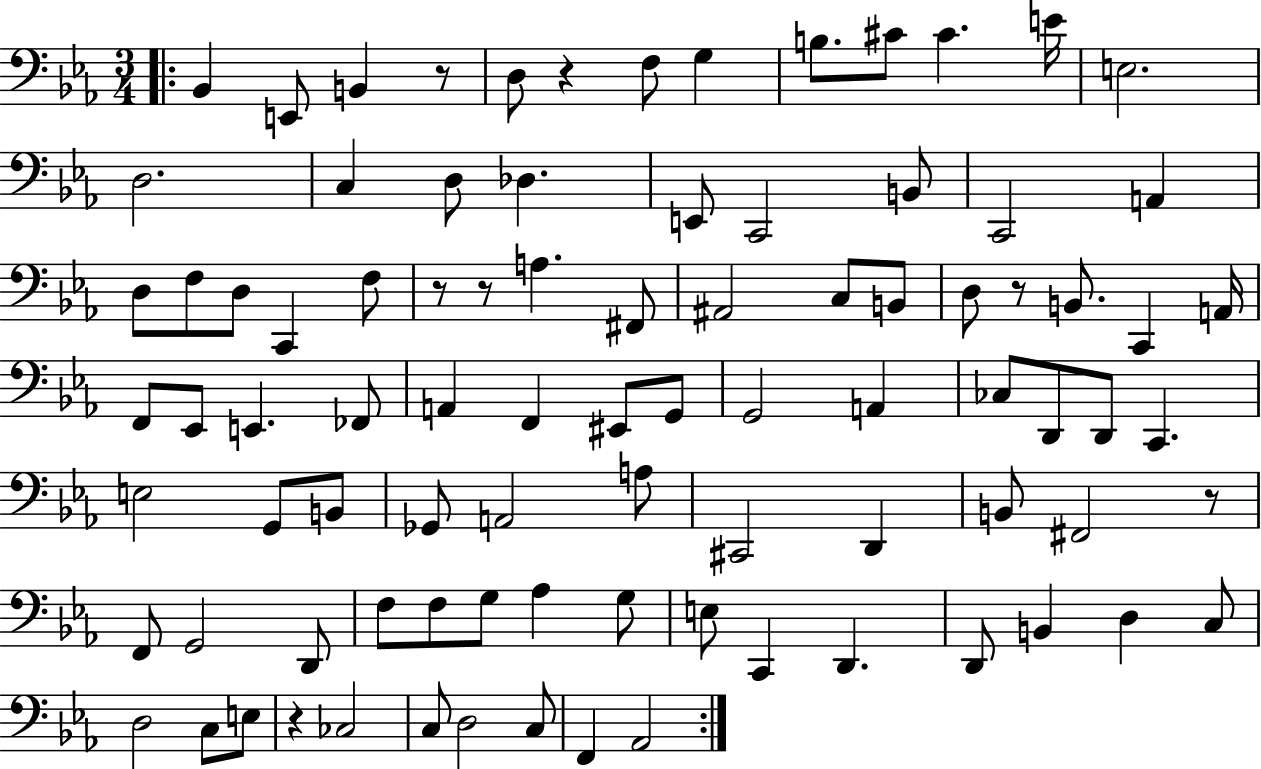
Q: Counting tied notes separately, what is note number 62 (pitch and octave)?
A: F3